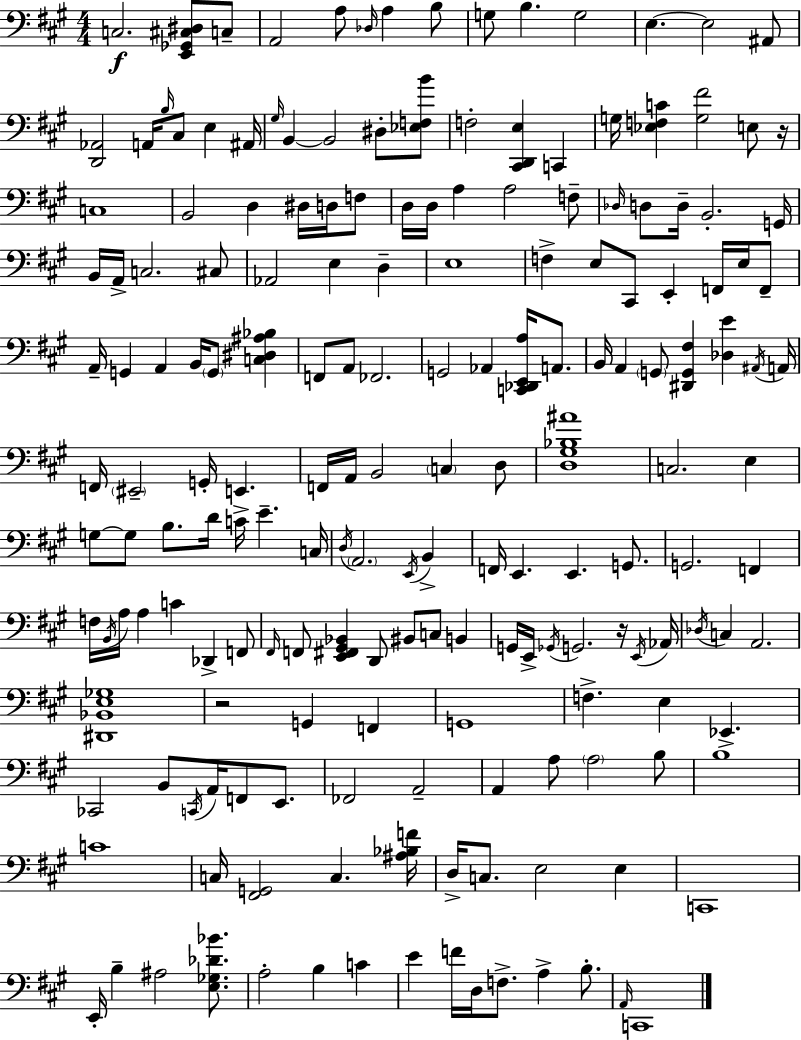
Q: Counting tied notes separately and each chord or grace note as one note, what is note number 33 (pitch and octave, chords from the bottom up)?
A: C3